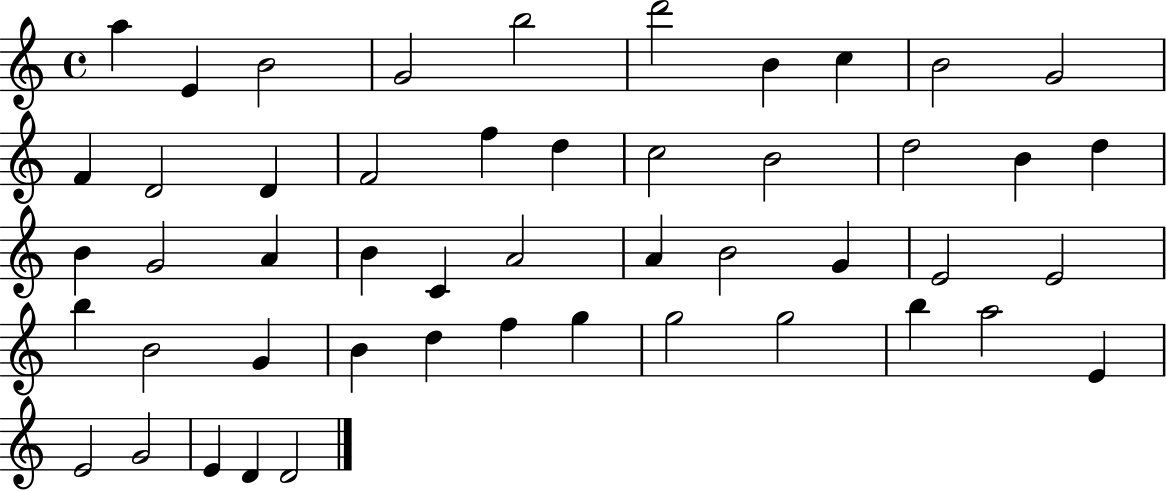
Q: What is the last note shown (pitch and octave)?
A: D4